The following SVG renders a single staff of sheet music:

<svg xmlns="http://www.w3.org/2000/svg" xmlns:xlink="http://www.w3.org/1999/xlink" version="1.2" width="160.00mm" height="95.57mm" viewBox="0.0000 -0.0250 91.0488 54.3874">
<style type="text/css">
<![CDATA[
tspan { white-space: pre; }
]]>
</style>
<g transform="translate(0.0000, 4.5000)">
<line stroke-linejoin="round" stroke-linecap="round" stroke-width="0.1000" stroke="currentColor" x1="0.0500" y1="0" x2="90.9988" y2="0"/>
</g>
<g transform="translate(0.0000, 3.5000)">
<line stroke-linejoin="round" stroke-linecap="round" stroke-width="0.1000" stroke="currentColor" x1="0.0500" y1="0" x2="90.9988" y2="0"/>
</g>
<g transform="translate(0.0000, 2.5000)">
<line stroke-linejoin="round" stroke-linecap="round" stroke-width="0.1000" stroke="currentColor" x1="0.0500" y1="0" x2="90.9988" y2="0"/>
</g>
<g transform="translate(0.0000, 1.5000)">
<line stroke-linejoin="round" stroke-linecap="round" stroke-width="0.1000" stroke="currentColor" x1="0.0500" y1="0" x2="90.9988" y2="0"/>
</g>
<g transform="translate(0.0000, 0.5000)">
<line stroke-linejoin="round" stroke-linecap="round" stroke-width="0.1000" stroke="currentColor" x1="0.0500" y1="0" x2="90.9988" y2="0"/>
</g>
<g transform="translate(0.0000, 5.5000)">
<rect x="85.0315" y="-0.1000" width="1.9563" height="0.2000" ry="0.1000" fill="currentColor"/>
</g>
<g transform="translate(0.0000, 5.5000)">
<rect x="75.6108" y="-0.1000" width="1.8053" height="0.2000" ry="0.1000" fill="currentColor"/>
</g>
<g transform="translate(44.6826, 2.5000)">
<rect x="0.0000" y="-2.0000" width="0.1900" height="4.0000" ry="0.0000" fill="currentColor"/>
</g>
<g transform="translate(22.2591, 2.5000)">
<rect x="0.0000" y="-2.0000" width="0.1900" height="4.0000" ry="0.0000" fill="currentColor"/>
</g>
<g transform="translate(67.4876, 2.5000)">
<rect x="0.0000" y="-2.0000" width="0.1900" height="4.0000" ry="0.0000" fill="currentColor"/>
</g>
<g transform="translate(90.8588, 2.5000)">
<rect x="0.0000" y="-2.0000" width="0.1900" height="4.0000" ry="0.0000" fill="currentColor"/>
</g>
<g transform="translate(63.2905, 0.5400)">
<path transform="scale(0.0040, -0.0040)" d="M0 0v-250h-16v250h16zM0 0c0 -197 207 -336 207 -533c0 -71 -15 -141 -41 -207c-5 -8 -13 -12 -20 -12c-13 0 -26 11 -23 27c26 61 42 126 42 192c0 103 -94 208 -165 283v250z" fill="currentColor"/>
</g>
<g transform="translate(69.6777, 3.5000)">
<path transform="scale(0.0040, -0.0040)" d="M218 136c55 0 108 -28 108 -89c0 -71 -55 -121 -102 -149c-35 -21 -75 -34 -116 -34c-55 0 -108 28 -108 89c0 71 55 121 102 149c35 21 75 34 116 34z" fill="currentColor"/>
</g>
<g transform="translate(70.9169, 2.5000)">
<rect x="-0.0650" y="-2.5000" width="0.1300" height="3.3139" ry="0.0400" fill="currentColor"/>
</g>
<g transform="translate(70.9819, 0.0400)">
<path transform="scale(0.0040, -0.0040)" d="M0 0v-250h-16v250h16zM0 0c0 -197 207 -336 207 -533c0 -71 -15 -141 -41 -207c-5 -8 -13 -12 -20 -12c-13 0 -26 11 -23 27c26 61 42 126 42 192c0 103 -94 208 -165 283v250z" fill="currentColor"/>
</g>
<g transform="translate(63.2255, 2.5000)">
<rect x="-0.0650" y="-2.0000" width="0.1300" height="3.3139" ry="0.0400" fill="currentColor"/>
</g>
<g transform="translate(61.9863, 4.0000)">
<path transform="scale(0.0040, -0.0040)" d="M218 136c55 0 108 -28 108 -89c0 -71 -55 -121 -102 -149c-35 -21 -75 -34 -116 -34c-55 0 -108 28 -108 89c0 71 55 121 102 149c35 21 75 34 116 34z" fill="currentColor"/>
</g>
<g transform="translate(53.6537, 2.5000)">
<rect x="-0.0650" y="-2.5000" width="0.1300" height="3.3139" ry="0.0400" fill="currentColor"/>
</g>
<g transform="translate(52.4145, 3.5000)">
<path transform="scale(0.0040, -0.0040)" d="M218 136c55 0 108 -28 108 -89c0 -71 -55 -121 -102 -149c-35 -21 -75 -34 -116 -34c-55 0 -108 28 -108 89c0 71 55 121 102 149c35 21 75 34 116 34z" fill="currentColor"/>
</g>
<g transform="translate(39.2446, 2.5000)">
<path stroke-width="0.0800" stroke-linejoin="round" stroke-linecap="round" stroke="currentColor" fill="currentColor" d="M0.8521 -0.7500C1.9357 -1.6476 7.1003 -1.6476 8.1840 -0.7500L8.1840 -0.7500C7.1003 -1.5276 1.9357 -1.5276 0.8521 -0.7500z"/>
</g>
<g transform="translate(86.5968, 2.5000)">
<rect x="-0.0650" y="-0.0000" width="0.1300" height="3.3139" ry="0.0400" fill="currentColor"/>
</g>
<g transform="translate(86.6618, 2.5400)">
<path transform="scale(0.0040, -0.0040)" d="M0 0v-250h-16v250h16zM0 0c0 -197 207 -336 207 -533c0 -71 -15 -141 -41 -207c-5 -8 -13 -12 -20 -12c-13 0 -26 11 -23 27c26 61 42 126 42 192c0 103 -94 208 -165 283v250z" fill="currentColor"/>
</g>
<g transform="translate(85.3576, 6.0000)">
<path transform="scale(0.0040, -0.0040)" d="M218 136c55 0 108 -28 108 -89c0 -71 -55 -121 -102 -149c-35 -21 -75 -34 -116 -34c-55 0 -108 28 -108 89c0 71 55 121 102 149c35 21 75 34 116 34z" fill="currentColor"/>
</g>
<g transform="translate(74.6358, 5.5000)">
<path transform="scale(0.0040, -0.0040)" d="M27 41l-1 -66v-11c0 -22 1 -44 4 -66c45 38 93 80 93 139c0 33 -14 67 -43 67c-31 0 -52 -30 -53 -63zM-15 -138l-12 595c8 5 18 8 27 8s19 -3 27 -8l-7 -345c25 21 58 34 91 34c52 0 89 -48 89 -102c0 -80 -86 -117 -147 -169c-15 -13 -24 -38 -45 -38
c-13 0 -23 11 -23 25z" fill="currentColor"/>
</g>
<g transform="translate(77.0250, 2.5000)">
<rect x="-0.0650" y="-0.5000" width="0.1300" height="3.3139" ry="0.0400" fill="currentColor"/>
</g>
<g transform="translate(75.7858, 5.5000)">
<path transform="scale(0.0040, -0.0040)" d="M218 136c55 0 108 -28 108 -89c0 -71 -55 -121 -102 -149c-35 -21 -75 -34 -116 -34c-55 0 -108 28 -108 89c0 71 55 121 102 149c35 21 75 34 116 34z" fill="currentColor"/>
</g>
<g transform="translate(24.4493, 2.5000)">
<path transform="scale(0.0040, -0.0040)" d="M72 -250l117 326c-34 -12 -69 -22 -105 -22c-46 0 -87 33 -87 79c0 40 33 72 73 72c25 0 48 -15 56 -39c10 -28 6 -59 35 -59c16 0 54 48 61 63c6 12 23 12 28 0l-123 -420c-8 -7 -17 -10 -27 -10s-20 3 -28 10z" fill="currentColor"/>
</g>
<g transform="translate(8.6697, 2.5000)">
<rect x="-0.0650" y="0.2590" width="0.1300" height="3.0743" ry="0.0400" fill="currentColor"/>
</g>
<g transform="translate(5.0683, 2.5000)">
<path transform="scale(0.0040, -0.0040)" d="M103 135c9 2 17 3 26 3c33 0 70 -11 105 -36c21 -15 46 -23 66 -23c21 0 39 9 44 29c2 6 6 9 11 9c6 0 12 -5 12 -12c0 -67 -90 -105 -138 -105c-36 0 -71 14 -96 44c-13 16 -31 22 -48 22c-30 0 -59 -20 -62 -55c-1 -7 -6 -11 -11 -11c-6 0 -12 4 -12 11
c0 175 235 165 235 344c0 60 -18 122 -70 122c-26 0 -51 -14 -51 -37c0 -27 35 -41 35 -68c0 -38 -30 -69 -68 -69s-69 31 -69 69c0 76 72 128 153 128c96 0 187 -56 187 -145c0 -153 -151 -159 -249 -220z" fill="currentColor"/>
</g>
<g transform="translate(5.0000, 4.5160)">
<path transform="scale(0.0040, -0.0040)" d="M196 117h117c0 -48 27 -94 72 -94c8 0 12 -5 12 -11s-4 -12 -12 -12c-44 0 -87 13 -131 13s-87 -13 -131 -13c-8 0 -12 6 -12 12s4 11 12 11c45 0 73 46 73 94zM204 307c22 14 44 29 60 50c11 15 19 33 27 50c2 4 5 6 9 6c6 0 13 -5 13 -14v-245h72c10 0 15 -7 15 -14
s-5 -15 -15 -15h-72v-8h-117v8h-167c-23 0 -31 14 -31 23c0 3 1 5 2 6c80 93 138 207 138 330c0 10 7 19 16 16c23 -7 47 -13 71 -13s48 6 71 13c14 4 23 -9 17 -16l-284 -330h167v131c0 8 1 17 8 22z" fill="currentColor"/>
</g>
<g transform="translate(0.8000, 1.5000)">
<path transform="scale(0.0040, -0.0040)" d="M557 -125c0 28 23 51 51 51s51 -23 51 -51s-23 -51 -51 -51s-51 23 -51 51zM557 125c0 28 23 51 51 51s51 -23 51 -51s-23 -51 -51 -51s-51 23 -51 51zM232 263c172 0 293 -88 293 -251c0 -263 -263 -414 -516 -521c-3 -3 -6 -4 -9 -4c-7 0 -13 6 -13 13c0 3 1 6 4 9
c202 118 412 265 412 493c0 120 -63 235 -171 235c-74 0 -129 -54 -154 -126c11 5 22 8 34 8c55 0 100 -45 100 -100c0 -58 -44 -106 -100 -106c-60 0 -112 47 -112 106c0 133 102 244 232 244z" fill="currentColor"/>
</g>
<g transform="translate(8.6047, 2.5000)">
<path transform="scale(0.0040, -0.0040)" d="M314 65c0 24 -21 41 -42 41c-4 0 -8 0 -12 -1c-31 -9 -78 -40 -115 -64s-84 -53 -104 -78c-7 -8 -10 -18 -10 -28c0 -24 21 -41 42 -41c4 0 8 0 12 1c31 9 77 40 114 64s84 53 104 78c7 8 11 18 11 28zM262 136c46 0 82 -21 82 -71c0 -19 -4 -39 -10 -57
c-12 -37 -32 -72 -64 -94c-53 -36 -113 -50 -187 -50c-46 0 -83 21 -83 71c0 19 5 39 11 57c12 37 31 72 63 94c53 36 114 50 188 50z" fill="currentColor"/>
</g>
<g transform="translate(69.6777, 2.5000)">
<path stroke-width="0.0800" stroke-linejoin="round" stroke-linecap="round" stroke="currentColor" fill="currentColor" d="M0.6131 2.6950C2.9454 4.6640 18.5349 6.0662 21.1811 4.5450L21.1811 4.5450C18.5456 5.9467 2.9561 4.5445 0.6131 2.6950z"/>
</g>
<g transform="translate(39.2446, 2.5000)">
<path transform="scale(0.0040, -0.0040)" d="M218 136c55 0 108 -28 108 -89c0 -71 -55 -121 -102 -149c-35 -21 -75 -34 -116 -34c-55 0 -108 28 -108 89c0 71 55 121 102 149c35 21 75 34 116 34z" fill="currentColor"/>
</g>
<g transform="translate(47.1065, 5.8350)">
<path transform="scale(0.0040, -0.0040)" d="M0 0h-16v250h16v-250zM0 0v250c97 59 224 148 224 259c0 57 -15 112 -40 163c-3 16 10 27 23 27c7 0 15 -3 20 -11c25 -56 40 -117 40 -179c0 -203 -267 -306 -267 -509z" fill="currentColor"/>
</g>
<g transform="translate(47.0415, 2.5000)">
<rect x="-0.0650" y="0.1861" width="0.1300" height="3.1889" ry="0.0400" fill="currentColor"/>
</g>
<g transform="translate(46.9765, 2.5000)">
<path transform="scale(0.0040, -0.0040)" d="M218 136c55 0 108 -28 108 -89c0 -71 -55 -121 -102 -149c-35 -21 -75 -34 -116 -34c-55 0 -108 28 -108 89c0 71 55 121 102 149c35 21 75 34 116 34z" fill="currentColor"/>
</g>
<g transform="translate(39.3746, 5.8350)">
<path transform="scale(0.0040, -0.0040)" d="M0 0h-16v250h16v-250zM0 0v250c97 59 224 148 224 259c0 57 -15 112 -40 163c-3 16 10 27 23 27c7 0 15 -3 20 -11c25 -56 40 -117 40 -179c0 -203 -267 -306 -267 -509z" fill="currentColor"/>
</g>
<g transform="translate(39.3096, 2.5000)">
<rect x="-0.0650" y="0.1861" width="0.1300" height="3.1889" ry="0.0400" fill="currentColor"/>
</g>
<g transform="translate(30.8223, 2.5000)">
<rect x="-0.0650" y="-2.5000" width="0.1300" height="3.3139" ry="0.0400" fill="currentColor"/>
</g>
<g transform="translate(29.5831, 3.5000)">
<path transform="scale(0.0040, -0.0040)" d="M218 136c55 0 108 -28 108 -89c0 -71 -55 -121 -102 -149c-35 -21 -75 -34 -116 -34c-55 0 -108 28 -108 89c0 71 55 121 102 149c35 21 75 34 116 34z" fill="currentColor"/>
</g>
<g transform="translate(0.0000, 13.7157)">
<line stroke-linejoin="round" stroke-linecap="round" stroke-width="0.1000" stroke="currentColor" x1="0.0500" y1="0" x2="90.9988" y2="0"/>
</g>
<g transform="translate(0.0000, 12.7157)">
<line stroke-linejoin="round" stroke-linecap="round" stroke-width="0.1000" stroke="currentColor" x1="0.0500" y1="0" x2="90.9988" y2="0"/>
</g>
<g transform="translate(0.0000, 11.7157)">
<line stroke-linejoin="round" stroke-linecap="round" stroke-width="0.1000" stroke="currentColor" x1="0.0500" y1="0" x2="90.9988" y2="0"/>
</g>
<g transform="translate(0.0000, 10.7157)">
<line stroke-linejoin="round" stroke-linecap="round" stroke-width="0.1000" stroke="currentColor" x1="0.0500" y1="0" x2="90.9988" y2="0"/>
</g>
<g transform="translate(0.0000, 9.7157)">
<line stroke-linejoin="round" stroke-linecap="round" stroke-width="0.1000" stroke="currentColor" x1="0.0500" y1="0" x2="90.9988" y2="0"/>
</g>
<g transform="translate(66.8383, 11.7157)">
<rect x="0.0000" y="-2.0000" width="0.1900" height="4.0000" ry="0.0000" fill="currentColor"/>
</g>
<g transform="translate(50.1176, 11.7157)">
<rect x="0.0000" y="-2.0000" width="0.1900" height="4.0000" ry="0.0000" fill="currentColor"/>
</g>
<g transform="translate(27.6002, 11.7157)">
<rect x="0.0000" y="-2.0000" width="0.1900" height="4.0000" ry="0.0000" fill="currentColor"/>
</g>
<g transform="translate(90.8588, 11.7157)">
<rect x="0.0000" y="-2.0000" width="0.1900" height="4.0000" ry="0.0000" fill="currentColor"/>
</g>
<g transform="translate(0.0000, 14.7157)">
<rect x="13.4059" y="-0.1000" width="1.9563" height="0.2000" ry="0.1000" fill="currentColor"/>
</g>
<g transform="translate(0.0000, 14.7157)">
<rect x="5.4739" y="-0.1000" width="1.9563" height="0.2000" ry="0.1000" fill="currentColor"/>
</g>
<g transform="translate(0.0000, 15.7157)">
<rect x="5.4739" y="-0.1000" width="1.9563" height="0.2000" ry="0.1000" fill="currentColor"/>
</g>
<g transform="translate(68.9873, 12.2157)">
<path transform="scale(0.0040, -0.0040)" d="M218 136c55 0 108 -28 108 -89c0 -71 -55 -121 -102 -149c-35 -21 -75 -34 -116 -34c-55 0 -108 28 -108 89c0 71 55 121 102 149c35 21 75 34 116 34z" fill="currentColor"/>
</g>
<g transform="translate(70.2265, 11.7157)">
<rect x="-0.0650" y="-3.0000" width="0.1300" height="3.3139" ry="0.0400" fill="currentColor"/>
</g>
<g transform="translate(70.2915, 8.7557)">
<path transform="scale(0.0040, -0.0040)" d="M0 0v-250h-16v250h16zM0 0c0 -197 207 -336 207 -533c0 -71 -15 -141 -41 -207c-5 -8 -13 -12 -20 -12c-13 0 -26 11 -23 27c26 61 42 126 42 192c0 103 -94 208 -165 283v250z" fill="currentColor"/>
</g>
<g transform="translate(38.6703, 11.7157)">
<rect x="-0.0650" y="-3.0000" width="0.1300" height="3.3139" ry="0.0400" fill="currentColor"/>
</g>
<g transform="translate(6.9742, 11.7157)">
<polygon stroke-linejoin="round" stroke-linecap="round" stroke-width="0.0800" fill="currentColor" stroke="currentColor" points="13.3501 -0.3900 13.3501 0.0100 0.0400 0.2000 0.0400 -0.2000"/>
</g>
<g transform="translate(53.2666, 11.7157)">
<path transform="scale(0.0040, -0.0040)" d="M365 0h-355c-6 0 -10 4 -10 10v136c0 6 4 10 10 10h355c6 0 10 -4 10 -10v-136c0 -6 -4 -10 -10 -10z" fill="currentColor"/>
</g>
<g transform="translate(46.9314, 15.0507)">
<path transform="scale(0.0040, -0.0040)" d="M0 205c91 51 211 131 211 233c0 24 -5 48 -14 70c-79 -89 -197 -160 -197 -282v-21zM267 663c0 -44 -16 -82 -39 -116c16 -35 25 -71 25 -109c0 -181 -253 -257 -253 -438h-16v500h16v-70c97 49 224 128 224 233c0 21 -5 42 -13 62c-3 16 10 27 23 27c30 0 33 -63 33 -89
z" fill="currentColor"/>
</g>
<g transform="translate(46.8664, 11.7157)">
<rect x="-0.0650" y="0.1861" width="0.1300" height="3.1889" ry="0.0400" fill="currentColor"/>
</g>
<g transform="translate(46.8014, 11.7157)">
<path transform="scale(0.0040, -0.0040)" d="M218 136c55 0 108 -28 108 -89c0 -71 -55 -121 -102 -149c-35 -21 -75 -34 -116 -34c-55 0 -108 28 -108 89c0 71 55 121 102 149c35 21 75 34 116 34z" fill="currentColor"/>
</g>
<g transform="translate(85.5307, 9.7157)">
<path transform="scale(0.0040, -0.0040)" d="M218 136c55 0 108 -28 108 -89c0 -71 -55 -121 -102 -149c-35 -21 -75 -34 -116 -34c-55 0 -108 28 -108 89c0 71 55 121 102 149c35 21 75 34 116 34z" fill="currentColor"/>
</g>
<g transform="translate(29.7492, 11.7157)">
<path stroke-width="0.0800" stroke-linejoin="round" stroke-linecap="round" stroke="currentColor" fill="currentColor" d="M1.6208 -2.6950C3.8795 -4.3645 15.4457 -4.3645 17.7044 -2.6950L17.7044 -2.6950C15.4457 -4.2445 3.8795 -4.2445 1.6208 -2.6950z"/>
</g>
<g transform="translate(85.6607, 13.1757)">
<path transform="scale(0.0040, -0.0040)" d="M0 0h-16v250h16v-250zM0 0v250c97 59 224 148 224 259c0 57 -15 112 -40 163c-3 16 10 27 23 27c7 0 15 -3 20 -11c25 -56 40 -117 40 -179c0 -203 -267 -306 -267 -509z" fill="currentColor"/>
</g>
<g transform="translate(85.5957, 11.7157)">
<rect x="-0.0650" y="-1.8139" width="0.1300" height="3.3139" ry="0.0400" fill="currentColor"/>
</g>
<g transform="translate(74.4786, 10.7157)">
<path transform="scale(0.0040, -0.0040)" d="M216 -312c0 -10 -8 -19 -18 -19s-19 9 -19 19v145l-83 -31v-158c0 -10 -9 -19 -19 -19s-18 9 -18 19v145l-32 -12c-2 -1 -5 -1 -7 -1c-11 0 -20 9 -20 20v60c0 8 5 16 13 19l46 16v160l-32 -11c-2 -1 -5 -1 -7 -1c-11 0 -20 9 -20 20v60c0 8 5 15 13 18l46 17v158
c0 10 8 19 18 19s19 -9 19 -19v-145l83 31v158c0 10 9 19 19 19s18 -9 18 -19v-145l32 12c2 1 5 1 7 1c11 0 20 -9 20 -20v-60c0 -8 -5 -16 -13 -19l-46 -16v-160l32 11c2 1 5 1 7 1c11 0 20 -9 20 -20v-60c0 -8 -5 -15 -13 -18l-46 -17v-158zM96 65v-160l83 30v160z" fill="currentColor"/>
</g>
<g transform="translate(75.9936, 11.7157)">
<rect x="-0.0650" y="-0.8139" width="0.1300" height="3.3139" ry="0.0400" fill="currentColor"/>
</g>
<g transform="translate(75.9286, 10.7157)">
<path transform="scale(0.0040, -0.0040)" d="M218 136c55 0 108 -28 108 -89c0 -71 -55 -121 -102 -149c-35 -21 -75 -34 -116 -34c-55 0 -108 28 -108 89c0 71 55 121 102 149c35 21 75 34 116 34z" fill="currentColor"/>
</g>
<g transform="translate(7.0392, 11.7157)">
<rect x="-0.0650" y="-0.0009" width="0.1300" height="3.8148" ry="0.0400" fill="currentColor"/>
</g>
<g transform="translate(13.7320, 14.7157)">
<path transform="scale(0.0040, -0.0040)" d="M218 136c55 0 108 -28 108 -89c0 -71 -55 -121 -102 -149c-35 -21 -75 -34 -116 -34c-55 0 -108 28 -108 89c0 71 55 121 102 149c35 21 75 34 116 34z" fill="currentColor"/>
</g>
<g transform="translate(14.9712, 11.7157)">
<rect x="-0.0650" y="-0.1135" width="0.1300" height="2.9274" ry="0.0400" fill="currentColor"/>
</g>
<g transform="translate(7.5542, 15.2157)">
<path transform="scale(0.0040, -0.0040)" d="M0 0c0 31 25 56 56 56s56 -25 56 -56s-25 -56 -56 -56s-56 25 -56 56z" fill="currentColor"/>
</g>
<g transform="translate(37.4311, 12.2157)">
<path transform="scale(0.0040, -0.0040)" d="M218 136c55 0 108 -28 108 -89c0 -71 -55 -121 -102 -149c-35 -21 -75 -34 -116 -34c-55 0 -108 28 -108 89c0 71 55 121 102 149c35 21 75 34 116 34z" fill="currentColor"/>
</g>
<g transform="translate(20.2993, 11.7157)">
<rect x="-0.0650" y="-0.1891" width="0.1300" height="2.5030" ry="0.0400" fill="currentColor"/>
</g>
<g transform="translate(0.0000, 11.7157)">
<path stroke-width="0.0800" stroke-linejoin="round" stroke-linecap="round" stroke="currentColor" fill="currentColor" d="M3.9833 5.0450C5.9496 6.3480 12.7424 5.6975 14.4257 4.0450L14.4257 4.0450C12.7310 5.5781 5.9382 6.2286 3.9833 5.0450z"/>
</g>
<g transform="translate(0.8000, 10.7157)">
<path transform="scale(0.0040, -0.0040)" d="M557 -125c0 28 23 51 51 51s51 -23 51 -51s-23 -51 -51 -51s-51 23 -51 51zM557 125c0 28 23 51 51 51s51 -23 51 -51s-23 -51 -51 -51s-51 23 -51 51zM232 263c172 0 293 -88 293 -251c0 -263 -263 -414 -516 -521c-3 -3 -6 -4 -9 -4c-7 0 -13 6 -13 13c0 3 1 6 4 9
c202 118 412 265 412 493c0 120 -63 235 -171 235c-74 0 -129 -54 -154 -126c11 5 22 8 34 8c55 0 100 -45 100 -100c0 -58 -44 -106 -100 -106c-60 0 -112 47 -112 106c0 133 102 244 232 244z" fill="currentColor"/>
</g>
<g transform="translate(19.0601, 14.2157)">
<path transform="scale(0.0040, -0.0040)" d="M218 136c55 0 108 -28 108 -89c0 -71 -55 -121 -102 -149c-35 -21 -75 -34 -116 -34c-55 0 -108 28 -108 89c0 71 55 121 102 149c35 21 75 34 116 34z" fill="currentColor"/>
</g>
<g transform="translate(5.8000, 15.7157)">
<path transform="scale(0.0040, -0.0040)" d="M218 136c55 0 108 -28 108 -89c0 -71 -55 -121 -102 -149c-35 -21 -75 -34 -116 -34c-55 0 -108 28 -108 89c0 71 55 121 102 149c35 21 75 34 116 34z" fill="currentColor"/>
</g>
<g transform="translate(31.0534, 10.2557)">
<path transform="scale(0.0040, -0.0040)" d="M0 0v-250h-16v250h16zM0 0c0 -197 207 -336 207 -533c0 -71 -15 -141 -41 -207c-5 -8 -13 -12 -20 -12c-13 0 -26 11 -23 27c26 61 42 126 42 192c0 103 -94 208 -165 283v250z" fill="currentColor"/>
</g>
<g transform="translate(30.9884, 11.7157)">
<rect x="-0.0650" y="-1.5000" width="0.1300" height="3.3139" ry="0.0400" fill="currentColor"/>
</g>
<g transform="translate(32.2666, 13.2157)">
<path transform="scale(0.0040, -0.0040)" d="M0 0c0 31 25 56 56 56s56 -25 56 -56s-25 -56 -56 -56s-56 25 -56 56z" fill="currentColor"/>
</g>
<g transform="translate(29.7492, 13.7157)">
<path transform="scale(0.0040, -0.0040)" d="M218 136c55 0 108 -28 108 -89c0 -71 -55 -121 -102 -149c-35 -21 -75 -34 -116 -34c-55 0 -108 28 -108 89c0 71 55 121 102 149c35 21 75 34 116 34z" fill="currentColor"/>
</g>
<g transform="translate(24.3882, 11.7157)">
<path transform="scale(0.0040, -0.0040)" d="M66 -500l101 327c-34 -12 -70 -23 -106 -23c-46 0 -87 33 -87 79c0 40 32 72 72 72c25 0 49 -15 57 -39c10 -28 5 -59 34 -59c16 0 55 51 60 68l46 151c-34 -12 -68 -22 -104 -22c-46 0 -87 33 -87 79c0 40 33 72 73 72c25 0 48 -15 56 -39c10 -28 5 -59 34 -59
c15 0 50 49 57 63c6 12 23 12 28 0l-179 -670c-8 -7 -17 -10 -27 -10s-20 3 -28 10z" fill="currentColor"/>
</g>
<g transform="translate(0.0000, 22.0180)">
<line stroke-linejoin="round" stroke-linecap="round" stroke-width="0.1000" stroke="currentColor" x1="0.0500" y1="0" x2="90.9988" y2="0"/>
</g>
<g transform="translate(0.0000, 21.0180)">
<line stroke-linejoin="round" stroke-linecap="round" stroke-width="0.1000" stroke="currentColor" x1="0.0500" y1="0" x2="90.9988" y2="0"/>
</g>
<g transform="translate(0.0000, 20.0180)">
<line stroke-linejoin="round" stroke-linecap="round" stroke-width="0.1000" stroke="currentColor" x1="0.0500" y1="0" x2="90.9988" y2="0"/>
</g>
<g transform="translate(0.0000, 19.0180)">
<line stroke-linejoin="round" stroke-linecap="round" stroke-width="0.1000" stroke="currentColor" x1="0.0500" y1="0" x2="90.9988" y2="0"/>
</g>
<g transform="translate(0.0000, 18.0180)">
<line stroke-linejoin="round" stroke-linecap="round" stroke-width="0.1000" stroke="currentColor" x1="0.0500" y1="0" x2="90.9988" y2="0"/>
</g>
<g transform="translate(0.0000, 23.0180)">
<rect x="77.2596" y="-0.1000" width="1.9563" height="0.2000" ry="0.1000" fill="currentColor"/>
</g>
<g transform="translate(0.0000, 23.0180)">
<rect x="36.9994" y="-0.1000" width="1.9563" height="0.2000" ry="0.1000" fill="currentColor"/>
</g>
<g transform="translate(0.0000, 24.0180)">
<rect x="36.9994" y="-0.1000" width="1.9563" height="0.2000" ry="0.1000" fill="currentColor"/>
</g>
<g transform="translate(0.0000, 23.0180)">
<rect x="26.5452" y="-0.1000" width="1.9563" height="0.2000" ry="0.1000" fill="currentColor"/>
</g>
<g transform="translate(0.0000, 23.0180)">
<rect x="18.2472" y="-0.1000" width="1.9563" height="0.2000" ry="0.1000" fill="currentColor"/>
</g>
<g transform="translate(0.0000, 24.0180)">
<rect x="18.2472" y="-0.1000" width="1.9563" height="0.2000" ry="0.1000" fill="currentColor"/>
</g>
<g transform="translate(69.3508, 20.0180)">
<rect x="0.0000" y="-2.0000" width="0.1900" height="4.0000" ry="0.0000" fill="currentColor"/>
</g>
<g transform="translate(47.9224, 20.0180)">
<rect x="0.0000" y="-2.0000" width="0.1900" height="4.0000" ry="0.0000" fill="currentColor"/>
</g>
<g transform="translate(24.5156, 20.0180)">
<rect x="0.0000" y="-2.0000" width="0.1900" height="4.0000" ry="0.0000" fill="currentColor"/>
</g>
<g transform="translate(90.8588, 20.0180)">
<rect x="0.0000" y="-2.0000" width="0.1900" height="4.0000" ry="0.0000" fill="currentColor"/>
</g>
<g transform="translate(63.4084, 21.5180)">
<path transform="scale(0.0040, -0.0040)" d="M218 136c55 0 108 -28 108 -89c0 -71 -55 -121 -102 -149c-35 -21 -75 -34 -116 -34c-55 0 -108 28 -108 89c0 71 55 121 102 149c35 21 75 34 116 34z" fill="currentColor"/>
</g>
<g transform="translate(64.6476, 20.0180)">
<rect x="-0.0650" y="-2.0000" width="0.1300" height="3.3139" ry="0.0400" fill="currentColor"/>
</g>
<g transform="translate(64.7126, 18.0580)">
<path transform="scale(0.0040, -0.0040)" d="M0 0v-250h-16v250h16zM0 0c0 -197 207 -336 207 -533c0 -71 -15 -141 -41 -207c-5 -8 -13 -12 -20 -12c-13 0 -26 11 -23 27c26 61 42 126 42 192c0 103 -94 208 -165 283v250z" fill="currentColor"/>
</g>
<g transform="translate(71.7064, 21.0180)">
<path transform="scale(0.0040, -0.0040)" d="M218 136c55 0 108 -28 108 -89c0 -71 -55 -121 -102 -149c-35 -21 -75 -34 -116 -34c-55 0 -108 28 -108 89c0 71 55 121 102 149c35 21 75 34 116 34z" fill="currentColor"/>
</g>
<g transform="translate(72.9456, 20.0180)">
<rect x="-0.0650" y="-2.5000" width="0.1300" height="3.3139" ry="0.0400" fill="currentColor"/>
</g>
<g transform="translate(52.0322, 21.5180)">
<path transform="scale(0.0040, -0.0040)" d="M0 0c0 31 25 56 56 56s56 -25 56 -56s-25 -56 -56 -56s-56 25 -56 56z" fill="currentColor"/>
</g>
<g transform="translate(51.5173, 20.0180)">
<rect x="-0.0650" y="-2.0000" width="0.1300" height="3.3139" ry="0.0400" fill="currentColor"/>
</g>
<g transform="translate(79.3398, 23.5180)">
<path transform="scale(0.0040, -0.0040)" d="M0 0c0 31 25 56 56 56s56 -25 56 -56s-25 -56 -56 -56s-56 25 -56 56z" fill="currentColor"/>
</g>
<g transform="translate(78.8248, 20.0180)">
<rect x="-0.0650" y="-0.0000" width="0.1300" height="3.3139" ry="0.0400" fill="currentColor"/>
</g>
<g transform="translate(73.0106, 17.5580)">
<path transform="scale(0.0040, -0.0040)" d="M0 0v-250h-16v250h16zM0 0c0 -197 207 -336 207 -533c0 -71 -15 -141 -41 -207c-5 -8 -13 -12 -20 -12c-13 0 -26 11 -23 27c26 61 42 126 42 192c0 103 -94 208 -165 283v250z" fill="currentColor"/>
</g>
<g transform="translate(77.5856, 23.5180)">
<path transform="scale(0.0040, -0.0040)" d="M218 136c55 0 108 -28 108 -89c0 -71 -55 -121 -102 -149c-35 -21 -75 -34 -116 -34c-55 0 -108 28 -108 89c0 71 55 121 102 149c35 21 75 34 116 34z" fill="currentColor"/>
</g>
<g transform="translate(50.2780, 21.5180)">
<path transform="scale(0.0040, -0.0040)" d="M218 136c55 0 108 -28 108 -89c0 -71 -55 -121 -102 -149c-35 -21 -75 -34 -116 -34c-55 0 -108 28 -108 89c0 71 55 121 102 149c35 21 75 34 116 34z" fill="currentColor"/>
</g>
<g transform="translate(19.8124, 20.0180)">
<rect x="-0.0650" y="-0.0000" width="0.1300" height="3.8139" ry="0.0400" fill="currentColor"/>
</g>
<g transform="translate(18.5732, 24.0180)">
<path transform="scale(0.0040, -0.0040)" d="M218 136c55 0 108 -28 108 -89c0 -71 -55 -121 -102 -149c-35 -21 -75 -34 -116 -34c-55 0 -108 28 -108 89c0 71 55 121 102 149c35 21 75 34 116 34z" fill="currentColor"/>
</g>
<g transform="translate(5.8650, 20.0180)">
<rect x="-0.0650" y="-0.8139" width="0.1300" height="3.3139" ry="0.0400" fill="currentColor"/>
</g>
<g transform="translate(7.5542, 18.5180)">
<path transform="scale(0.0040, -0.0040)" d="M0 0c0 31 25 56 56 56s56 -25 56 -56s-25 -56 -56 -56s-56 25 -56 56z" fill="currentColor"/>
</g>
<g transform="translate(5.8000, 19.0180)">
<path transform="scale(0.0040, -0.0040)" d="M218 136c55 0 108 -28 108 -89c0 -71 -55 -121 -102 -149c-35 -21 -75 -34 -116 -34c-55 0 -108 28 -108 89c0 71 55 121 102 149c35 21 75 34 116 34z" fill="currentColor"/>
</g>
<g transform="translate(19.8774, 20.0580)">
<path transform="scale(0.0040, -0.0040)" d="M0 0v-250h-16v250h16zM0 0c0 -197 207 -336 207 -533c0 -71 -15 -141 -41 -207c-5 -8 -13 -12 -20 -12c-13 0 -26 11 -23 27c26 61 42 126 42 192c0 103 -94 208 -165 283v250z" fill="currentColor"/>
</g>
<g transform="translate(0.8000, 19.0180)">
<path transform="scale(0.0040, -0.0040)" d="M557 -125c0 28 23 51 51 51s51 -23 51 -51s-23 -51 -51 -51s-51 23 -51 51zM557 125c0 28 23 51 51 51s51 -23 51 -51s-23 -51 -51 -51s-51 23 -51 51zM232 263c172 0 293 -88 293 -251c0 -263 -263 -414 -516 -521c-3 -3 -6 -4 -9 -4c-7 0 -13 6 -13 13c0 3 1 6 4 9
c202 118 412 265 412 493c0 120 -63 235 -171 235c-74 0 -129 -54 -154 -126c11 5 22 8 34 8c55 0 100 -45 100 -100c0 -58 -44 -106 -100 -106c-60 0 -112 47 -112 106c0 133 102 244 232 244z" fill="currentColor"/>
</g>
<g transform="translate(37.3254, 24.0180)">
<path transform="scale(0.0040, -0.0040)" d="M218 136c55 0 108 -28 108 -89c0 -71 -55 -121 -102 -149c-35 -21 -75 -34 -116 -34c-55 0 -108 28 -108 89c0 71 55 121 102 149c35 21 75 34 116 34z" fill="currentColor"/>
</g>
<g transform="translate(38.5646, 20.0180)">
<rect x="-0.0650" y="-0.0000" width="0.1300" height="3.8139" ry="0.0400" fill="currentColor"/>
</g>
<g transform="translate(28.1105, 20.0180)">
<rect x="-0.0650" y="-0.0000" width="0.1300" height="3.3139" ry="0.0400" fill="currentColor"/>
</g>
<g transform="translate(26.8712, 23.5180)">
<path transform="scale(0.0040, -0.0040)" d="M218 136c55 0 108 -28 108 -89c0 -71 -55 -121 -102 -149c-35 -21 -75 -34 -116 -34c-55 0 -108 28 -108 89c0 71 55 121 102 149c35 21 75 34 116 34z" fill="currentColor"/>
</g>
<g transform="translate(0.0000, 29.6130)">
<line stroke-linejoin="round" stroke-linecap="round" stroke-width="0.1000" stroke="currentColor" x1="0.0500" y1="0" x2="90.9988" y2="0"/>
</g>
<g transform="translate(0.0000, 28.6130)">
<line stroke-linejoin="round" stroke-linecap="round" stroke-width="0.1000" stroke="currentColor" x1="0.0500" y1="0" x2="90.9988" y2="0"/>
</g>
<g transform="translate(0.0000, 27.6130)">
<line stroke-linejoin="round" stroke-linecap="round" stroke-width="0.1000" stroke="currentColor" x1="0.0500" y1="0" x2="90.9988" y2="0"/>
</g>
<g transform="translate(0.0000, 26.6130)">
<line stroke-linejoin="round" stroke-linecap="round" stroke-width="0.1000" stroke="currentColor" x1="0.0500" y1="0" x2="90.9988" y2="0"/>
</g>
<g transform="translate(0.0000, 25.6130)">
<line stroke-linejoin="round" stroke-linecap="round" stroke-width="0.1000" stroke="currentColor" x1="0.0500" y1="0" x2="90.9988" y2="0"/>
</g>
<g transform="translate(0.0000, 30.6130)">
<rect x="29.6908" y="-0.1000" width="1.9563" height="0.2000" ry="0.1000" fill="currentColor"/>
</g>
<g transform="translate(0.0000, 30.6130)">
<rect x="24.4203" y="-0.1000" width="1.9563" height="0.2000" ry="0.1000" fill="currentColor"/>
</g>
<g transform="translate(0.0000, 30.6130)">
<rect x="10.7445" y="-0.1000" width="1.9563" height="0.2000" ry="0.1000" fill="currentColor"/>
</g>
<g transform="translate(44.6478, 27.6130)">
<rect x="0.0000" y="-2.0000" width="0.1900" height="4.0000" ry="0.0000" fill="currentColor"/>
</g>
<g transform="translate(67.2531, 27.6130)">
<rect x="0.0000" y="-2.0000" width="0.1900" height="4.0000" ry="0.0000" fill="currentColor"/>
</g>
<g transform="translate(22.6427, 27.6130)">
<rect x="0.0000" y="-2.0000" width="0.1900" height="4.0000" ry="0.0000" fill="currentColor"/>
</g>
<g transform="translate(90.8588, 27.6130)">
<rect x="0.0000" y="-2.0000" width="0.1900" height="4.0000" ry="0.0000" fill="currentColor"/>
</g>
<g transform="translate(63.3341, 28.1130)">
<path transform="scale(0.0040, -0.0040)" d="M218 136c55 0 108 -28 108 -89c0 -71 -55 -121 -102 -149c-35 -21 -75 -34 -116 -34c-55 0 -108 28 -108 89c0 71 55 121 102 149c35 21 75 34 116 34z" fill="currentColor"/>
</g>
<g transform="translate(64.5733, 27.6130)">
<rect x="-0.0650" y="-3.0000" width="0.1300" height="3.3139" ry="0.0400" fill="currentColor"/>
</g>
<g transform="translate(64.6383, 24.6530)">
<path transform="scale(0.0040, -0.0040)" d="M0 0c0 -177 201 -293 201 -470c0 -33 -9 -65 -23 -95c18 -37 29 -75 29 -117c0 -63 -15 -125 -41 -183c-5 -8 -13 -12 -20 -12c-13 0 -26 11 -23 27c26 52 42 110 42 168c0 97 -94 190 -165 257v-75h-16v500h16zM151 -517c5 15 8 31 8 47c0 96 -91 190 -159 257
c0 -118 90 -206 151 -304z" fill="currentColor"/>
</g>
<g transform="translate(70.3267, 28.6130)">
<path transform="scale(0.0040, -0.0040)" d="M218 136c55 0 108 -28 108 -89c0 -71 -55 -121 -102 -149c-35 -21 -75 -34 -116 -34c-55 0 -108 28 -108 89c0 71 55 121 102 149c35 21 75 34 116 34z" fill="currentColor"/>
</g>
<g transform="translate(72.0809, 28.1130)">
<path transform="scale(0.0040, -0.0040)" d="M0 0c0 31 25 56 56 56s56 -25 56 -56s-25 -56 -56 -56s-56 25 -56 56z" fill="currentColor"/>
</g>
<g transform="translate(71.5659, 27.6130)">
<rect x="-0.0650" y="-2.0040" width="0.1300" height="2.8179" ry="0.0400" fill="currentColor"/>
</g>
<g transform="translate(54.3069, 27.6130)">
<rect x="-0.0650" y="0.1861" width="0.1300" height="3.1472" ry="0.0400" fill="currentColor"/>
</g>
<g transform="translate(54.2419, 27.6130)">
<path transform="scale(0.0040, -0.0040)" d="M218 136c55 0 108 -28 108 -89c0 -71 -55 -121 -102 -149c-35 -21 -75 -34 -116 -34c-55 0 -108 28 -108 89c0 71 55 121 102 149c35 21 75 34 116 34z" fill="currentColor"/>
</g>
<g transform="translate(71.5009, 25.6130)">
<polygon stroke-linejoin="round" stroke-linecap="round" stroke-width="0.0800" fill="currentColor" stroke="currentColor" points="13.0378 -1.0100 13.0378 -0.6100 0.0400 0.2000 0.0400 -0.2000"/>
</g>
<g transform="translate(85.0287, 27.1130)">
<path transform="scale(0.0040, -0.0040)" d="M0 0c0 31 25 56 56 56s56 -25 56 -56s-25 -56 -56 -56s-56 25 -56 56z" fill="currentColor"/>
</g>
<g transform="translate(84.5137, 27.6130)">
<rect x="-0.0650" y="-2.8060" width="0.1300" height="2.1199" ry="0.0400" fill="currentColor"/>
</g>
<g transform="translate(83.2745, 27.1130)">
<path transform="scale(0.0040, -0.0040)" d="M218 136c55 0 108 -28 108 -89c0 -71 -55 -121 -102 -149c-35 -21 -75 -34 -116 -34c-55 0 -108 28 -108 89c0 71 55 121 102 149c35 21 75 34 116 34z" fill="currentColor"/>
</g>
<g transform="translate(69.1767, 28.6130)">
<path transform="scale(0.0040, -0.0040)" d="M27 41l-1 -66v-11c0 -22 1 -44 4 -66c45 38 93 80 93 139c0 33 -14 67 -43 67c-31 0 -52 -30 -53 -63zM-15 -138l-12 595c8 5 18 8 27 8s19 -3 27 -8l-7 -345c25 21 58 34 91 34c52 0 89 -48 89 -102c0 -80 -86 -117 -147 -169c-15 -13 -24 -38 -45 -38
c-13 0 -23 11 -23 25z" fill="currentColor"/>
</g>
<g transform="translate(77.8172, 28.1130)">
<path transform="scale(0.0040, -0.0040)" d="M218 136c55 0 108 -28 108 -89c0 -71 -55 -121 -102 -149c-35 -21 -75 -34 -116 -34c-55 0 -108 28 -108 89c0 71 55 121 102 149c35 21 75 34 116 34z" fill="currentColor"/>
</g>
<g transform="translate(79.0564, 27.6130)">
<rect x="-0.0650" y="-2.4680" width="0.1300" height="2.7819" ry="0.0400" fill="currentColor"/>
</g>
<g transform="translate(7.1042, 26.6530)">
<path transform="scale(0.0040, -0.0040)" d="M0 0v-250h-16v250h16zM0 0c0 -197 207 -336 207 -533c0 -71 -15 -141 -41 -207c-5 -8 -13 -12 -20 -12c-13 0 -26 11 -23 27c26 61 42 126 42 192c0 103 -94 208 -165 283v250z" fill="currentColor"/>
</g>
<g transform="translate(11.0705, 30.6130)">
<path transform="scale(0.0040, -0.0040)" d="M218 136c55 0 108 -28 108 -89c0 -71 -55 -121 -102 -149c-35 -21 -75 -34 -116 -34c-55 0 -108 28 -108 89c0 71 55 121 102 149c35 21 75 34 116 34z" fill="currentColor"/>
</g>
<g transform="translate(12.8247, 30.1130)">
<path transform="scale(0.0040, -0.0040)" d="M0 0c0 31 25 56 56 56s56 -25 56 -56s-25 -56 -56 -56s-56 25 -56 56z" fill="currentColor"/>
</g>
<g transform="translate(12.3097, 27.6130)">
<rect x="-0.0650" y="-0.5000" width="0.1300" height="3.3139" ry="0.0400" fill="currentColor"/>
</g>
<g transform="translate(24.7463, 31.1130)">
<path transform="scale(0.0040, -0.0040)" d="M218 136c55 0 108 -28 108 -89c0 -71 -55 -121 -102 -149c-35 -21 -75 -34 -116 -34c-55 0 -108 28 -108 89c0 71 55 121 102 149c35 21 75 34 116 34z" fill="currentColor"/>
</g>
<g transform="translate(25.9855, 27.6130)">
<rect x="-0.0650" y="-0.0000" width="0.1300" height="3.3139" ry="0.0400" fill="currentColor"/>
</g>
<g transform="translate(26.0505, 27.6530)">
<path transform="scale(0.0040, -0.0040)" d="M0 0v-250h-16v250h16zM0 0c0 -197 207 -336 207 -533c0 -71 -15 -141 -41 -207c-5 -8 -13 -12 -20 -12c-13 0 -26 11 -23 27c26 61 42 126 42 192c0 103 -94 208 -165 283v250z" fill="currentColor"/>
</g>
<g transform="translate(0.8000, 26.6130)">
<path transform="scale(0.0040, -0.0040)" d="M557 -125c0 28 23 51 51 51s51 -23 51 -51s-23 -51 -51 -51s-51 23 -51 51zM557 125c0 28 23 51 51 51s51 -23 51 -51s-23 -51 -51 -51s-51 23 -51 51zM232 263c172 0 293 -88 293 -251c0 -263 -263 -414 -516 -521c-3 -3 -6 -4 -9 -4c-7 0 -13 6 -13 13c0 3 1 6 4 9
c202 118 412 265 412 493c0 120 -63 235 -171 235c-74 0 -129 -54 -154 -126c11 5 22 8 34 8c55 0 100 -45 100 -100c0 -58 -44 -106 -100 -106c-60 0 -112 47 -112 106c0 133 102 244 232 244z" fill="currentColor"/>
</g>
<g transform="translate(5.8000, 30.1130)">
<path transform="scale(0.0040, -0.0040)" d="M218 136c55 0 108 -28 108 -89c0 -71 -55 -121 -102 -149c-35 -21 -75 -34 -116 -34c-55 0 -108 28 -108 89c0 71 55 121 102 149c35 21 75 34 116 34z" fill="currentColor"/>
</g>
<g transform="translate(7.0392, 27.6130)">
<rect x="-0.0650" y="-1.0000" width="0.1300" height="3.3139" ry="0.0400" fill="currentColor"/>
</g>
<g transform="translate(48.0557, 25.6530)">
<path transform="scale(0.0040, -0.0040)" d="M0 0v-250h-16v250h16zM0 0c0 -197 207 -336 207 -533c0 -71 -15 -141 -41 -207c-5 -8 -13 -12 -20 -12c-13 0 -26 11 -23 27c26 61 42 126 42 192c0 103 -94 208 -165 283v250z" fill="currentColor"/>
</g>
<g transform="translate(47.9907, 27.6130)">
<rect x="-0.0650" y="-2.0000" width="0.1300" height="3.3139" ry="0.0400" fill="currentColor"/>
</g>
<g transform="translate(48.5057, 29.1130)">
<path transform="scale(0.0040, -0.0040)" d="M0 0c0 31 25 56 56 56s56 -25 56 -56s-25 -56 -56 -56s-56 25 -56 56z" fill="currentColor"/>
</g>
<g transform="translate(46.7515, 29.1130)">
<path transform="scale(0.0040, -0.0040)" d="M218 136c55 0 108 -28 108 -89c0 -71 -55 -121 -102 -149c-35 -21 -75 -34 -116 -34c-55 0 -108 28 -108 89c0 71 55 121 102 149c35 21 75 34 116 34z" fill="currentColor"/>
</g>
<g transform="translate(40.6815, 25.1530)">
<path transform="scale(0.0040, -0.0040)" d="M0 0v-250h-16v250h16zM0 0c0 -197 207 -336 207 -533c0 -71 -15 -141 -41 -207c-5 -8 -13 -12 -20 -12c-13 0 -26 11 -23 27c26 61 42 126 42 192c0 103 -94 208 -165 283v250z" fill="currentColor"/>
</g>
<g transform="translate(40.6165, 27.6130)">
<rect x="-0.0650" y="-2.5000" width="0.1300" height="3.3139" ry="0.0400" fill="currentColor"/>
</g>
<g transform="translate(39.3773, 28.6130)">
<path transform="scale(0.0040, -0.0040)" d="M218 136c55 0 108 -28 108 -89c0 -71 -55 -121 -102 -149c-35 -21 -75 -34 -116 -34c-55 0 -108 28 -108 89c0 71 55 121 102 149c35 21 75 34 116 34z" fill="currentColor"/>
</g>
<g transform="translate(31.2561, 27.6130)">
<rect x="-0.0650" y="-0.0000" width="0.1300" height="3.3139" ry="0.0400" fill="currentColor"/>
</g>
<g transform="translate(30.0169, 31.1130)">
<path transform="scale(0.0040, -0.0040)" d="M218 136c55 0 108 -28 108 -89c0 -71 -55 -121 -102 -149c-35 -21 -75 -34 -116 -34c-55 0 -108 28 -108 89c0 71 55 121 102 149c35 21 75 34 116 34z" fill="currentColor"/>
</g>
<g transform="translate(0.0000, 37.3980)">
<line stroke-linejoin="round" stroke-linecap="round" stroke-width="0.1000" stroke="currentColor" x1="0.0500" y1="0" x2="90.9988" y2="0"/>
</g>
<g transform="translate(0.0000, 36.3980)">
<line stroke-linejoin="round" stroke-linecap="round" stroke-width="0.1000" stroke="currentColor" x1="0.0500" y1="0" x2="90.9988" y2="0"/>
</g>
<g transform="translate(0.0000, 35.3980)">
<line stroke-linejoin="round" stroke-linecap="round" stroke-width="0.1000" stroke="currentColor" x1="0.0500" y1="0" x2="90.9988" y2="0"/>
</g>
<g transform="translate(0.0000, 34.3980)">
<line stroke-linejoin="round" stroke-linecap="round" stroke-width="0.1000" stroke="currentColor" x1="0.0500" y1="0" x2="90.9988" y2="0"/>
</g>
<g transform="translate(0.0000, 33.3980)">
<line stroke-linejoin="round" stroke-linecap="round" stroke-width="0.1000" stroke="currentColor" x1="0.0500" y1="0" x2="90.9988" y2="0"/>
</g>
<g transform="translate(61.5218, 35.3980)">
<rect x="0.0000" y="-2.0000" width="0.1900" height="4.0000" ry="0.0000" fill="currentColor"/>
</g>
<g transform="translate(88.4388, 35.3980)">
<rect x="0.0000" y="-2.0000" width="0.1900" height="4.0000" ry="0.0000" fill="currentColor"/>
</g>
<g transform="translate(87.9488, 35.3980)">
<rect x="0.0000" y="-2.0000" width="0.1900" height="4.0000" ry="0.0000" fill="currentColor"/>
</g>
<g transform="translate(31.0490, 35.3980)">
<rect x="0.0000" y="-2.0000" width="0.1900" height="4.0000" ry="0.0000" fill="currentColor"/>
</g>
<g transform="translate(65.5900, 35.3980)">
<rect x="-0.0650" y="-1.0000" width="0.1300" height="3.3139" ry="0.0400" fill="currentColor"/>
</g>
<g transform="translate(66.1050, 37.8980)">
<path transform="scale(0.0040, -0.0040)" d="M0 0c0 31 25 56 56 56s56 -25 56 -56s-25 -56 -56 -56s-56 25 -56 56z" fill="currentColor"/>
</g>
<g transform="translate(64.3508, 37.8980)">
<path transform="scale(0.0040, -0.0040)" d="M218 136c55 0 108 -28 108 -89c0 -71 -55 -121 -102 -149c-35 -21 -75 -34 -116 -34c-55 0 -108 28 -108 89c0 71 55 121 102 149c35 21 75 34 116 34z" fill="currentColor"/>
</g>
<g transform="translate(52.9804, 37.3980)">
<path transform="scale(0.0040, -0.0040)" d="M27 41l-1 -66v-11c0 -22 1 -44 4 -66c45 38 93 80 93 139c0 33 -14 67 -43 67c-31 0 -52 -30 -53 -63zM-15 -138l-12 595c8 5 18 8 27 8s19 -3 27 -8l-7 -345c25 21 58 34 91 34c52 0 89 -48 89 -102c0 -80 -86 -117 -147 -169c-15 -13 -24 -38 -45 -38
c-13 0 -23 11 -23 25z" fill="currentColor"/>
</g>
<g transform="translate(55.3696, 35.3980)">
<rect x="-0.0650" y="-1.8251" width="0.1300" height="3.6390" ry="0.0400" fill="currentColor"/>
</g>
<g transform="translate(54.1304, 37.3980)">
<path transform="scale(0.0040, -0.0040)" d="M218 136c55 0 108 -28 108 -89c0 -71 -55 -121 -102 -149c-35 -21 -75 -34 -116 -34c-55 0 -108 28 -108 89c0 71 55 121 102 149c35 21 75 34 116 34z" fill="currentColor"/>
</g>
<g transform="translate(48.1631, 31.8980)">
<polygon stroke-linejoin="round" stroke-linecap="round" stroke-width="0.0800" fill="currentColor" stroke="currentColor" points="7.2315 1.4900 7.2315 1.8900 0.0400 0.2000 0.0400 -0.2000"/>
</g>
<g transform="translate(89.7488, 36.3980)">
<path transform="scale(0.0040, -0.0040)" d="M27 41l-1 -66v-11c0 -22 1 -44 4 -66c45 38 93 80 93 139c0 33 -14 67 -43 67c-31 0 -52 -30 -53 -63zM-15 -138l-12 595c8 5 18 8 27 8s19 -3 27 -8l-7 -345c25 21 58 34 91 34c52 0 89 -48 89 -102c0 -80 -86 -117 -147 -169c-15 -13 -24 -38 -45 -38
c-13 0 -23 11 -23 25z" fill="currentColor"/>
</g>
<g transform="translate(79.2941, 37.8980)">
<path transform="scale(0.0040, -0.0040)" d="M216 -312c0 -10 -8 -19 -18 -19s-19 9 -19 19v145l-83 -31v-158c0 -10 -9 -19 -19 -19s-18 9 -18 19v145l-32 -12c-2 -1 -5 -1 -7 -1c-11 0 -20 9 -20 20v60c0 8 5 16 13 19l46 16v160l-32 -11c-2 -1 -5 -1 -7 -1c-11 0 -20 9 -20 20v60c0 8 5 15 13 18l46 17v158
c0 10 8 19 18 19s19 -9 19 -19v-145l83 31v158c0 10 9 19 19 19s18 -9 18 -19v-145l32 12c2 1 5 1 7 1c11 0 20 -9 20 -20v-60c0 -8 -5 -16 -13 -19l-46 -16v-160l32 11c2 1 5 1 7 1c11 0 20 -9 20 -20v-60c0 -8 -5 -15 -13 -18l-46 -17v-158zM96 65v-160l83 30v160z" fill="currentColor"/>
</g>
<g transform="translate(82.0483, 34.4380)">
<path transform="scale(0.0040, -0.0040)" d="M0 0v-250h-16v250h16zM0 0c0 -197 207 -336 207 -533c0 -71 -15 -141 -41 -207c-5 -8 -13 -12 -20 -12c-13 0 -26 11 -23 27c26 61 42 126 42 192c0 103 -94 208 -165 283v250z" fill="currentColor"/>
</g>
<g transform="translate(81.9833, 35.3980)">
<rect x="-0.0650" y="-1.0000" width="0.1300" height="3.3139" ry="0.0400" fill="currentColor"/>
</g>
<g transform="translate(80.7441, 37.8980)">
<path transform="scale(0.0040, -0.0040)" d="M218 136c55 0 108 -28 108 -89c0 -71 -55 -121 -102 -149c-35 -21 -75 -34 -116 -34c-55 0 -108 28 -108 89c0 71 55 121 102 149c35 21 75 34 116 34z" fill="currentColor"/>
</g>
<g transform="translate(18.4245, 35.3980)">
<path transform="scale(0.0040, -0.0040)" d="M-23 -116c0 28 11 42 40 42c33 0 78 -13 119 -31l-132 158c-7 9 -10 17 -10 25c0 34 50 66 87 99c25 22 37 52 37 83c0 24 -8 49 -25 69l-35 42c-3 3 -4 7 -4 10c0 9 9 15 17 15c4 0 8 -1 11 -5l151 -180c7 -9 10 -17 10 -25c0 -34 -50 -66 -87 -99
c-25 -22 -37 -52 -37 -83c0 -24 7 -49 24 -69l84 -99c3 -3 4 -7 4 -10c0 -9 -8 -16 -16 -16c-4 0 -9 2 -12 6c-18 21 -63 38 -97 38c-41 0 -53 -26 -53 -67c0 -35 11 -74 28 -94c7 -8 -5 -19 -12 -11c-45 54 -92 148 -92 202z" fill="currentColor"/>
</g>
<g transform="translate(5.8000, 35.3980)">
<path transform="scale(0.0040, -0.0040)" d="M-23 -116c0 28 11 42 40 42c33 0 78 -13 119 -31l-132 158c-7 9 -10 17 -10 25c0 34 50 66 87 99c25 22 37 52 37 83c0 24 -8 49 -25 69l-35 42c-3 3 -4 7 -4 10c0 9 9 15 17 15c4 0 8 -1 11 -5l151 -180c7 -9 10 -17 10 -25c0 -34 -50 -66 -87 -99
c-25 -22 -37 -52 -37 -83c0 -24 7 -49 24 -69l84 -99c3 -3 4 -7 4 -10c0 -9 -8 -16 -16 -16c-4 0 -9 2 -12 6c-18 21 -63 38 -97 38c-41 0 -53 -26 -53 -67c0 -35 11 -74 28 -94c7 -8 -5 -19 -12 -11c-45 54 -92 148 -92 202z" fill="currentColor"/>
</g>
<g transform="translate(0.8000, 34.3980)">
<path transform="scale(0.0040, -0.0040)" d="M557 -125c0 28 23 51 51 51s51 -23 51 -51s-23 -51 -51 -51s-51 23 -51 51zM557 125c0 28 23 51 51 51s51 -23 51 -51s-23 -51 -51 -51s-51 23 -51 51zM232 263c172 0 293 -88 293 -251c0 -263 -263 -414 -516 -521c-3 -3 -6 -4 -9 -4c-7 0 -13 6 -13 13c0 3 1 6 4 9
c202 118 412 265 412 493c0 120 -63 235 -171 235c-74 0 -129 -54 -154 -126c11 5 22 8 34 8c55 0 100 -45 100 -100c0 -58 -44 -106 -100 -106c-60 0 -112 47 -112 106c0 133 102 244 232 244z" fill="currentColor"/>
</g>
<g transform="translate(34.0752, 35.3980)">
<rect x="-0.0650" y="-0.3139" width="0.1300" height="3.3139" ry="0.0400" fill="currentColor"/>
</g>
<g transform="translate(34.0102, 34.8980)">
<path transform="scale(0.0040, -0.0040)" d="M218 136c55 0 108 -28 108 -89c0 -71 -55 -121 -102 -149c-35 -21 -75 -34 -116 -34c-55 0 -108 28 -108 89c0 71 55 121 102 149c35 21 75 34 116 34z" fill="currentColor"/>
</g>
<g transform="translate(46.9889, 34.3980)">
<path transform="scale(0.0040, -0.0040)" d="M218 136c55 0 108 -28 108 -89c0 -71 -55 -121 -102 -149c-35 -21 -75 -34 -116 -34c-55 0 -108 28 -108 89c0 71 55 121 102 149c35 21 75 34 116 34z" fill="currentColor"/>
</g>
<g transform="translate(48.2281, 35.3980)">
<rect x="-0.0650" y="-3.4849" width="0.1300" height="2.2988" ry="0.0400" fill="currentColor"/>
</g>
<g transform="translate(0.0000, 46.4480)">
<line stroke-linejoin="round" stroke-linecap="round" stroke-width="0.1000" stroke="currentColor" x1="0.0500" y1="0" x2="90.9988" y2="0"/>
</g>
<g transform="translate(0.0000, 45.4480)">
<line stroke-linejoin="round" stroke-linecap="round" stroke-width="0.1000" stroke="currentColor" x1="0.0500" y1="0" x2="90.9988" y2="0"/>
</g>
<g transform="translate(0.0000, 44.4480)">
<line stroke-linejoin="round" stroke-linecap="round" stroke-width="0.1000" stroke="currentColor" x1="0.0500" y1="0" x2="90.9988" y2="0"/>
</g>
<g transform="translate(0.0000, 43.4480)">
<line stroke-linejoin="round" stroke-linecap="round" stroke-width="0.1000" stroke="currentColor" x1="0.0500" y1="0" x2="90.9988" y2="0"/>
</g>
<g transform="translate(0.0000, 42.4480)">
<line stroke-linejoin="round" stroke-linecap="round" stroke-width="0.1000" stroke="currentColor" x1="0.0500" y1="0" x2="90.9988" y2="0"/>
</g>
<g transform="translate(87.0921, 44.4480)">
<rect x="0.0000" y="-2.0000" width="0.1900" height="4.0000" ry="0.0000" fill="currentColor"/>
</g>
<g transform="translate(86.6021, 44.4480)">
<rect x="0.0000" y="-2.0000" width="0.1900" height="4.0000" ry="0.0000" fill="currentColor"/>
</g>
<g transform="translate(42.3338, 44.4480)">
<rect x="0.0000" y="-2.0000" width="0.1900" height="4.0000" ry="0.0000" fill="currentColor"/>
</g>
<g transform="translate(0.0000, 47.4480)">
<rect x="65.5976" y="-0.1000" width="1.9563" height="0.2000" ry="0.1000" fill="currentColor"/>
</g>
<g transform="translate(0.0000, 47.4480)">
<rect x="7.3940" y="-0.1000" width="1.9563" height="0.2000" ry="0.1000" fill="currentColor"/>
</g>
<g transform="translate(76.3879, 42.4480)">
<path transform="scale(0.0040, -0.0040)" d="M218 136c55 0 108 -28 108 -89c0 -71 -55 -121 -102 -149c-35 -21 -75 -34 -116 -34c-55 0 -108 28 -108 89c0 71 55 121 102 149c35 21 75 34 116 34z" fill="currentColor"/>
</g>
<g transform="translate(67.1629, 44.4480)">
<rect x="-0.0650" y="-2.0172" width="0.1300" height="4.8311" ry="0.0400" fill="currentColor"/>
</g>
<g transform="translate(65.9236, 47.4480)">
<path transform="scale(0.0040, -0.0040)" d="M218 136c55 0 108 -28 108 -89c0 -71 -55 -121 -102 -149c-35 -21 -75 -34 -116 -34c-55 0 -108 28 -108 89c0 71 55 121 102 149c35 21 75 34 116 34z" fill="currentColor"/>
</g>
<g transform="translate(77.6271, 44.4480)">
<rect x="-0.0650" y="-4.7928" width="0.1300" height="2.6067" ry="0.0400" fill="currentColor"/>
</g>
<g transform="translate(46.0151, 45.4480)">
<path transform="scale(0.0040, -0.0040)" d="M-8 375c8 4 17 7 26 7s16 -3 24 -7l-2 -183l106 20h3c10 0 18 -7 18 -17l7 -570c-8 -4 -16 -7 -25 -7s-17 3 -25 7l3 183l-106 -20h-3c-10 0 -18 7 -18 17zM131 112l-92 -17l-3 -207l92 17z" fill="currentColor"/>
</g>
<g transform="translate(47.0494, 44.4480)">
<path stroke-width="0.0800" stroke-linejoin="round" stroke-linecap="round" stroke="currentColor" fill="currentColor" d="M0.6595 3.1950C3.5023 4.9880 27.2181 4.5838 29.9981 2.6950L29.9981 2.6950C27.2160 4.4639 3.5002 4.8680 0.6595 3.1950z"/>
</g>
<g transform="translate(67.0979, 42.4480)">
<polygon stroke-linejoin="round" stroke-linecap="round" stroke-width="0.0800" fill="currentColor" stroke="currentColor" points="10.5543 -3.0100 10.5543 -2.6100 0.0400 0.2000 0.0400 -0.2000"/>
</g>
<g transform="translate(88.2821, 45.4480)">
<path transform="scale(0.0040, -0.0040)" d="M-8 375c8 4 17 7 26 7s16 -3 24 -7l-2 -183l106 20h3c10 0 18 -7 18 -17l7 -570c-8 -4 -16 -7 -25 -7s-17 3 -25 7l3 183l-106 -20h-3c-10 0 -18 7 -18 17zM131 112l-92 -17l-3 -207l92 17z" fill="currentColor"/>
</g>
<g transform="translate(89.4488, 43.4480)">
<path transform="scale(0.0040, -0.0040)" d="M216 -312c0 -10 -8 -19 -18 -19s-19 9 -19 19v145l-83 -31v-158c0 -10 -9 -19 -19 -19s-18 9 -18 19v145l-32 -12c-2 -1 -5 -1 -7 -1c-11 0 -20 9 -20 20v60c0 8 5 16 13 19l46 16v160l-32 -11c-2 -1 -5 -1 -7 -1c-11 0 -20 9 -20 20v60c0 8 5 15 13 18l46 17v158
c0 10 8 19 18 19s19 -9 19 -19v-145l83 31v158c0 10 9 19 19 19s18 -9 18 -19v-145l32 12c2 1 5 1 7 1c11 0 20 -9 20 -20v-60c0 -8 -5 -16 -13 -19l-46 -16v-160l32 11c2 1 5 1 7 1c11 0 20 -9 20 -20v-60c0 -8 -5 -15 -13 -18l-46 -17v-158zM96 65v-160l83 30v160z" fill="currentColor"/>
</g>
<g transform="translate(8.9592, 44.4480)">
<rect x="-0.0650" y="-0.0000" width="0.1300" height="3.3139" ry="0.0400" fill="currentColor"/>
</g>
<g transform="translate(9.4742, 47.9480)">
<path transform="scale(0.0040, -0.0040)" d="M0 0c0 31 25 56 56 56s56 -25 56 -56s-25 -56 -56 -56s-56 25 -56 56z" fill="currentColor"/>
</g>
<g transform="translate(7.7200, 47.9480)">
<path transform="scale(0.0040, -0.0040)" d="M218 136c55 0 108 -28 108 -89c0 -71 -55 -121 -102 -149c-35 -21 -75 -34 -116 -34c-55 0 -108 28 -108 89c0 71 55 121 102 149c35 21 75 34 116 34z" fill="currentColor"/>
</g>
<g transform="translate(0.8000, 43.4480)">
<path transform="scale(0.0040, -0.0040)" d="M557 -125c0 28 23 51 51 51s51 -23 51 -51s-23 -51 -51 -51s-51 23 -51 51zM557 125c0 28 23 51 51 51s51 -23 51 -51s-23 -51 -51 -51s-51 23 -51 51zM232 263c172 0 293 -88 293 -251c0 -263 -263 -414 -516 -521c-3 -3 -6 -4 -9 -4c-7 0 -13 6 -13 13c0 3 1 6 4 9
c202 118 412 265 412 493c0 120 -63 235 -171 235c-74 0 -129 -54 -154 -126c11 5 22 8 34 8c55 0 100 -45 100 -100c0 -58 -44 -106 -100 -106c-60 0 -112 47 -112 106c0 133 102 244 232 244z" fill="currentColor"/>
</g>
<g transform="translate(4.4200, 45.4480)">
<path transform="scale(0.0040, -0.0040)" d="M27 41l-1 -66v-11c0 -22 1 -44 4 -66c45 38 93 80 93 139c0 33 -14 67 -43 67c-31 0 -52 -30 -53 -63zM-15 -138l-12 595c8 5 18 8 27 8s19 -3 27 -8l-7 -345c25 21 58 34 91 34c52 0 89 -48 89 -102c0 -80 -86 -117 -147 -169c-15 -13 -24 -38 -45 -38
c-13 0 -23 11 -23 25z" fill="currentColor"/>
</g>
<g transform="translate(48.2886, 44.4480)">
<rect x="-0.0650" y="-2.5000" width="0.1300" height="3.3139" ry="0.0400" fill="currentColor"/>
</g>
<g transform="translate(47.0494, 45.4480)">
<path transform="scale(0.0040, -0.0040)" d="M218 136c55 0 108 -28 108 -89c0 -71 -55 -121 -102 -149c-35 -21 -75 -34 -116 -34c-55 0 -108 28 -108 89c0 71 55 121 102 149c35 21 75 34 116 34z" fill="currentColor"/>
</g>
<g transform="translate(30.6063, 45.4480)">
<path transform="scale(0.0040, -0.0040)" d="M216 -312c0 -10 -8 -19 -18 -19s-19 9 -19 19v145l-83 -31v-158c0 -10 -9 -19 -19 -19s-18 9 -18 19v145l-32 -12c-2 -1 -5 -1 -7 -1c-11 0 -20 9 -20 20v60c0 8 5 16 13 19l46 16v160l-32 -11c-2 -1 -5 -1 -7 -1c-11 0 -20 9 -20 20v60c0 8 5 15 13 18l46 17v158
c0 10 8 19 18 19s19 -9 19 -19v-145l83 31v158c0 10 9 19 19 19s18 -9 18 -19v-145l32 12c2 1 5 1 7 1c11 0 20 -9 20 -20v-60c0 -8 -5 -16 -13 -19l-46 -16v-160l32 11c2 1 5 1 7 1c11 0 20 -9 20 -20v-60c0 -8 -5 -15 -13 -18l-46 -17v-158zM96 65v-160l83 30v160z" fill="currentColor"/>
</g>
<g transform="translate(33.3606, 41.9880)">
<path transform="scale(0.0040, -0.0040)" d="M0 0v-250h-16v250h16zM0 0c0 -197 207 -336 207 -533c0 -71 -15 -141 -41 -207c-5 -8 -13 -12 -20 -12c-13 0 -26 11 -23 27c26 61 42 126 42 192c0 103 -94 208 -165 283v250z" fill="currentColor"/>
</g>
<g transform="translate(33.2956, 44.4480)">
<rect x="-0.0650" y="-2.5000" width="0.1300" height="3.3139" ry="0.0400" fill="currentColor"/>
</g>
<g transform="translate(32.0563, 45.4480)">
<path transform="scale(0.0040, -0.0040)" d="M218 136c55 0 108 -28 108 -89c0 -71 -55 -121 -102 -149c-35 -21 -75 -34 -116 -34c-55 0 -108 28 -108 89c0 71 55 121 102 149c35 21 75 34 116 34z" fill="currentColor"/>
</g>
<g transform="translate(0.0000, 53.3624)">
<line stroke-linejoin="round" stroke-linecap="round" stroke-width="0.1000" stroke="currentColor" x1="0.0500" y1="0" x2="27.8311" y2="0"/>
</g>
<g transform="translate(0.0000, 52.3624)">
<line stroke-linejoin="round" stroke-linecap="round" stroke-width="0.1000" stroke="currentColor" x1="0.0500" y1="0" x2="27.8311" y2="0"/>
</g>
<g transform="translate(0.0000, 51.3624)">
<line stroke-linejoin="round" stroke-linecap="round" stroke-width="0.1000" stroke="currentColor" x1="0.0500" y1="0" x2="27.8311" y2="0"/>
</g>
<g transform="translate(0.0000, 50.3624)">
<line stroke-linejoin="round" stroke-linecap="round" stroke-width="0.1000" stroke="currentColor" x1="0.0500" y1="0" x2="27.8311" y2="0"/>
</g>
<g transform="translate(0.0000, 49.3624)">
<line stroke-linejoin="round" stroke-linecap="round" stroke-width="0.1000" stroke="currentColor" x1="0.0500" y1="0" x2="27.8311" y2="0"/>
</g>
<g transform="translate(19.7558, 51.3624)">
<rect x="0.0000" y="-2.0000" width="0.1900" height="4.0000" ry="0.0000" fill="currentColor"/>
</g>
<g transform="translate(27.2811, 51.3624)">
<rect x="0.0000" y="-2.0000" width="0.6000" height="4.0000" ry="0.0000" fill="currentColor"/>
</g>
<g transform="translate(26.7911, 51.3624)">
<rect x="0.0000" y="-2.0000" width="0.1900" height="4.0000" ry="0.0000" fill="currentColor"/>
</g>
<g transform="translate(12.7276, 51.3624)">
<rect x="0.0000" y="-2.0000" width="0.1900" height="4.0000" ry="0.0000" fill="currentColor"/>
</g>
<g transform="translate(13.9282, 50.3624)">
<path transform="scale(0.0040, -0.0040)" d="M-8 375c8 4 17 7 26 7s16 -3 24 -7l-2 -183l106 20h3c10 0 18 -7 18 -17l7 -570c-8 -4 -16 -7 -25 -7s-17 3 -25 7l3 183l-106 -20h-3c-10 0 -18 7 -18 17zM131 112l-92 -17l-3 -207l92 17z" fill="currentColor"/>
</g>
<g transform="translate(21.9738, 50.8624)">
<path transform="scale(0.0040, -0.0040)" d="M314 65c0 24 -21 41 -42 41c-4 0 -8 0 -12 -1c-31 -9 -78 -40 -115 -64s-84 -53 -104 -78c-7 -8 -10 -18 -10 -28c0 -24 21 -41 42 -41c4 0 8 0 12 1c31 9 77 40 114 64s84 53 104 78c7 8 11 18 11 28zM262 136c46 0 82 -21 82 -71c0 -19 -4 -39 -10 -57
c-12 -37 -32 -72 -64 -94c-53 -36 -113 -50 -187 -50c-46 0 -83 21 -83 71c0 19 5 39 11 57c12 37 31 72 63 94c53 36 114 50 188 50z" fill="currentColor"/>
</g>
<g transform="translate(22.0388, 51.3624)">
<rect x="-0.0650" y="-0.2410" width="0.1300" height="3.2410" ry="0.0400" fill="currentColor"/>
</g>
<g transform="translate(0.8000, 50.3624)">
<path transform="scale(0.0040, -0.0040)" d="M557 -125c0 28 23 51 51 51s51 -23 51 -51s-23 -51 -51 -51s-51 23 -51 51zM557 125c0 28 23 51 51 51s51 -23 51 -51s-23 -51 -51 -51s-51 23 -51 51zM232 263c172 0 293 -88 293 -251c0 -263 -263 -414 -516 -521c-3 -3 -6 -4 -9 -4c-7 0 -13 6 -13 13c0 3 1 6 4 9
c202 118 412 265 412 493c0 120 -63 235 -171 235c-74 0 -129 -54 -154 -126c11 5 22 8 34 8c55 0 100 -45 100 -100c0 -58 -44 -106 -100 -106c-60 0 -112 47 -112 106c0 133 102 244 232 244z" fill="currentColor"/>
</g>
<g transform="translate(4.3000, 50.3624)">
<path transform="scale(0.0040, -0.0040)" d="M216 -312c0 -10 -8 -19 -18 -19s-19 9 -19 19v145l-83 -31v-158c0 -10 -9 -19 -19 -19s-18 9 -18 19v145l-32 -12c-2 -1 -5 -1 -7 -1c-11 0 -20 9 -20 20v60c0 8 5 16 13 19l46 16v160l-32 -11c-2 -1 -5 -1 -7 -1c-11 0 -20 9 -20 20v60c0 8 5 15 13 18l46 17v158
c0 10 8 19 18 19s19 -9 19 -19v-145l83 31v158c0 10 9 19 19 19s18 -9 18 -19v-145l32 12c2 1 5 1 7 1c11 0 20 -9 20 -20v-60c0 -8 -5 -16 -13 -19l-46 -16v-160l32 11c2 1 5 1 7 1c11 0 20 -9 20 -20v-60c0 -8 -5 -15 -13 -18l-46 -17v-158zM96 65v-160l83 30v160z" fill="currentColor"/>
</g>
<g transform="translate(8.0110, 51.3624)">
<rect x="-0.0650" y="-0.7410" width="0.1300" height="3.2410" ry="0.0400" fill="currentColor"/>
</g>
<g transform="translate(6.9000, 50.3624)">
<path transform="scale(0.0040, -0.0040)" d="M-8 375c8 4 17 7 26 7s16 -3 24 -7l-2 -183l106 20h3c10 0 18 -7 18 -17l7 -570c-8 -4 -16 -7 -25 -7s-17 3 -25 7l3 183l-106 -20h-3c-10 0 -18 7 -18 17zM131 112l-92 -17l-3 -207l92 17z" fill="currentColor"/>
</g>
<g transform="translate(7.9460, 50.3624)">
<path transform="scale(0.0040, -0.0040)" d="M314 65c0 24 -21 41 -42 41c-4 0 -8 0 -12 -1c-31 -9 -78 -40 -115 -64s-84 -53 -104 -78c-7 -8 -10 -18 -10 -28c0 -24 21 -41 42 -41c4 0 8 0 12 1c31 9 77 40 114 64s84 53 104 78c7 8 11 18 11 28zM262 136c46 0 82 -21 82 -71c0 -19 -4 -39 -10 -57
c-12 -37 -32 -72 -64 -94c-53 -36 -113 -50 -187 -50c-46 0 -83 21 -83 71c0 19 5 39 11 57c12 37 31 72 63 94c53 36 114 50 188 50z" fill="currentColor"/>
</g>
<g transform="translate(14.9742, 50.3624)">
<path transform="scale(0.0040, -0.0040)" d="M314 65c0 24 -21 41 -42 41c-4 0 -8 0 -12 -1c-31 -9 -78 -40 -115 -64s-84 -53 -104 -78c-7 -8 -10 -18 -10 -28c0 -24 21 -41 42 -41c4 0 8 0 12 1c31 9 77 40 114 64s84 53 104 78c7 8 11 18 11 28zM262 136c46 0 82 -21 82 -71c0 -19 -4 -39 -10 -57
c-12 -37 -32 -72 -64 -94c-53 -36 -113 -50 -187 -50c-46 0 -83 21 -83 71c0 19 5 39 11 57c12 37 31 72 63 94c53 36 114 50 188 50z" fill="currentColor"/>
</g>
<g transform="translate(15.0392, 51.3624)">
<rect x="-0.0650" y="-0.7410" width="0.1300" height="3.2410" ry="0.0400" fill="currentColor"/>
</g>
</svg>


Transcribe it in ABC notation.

X:1
T:
M:2/4
L:1/8
K:C clef=bass
D,4 | z B,,2 D,- | D, B,,2 A,, | (B,, _E,,2 D,, |
C,,3/2 E,,) F,, z/2 | (G,,3/2 C,2 D,/2) | z4 | C, ^F,2 A, |
F,3 C,, | D,,2 C,,2 | A,,3 A,, | B,, D,,3 |
F,, E,,3 | D,, D,,2 B,, | A,,3/2 D,2 C,/2 | _B,,3/2 C, E,3/2 |
z2 z2 | E,2 F, _G,, | F,,3 ^F,, ||
K:F clef=bass
D,,3 ^B,, | (=B,,2 E,, A,) ||
K:G clef=bass
=F,4 | =F,4 | E,4 |]